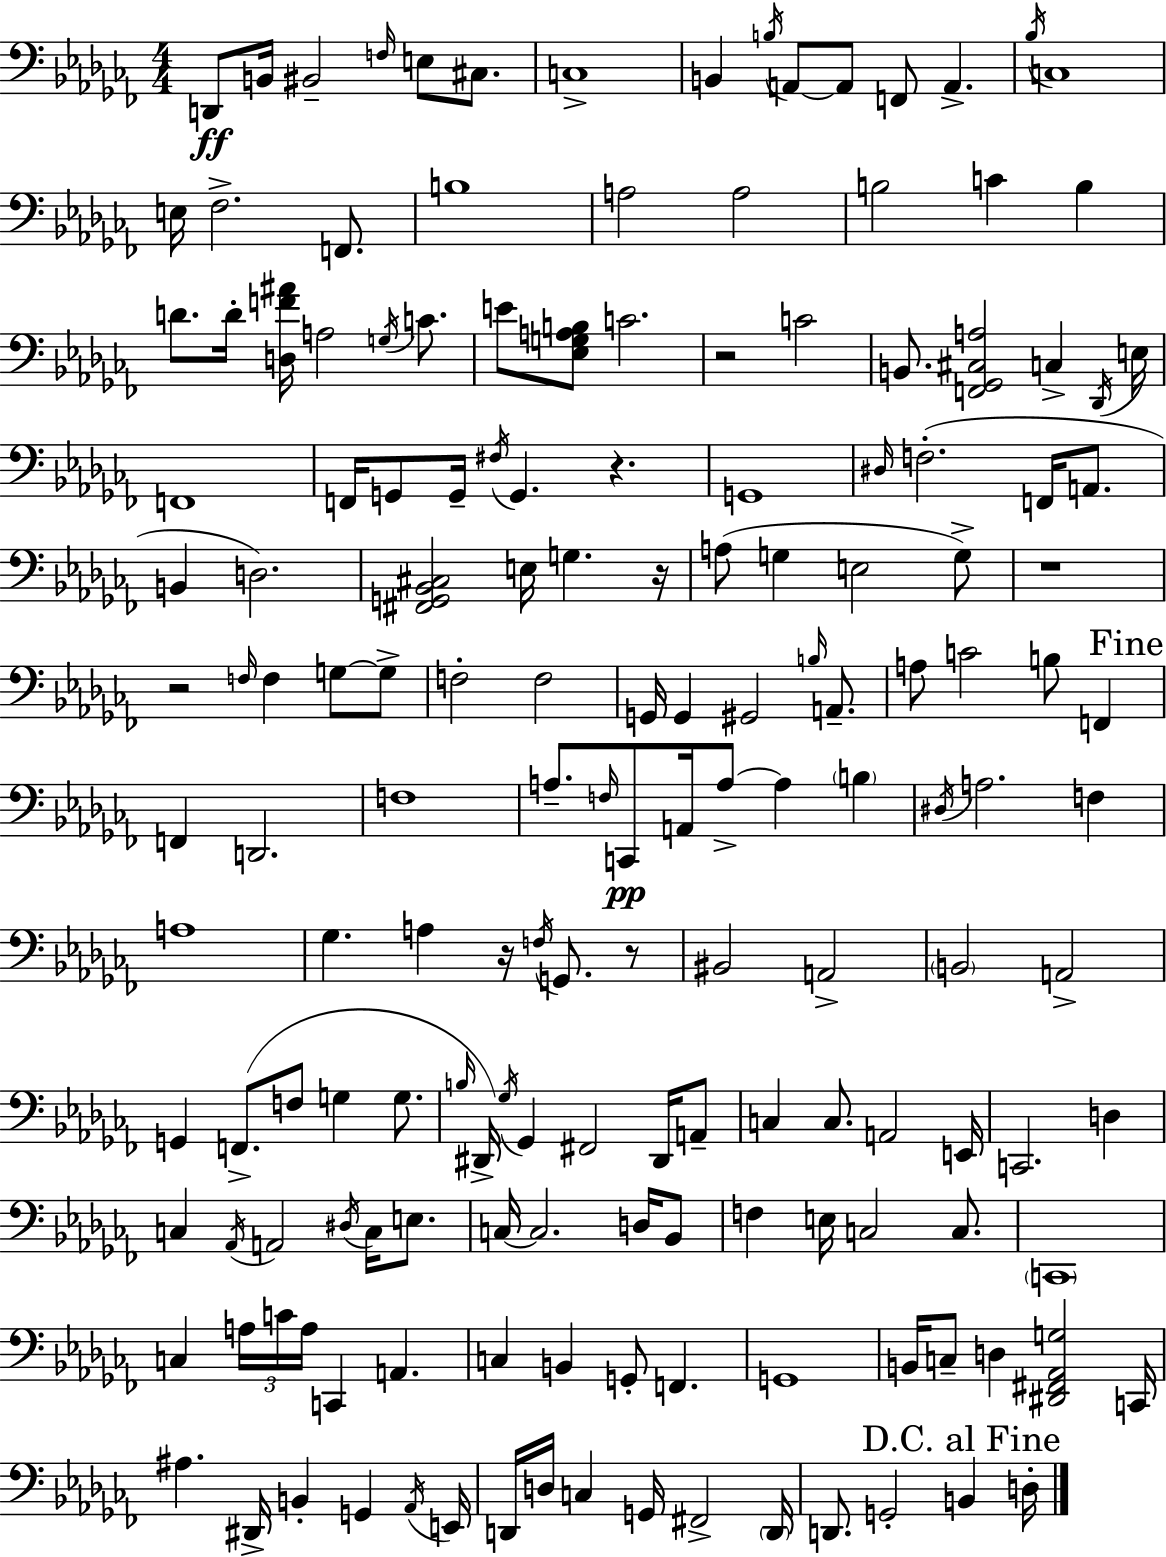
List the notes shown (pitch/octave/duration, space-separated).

D2/e B2/s B#2/h {F3/s} E3/e C#3/e. C3/w B2/q {B3/s} A2/e A2/e F2/e A2/q. {Bb3/s} C3/w E3/s Fb3/h. F2/e. B3/w A3/h A3/h B3/h C4/q B3/q D4/e. D4/s [D3,F4,A#4]/s A3/h {G3/s} C4/e. E4/e [Eb3,G3,A3,B3]/e C4/h. R/h C4/h B2/e. [F2,Gb2,C#3,A3]/h C3/q {Db2/s} E3/s F2/w F2/s G2/e G2/s {F#3/s} G2/q. R/q. G2/w {D#3/s} F3/h. F2/s A2/e. B2/q D3/h. [F#2,G2,Bb2,C#3]/h E3/s G3/q. R/s A3/e G3/q E3/h G3/e R/w R/h {F3/s} F3/q G3/e G3/e F3/h F3/h G2/s G2/q G#2/h {B3/s} A2/e. A3/e C4/h B3/e F2/q F2/q D2/h. F3/w A3/e. {F3/s} C2/e A2/s A3/e A3/q B3/q {D#3/s} A3/h. F3/q A3/w Gb3/q. A3/q R/s {F3/s} G2/e. R/e B#2/h A2/h B2/h A2/h G2/q F2/e. F3/e G3/q G3/e. {B3/s} D#2/s {Gb3/s} Gb2/q F#2/h D#2/s A2/e C3/q C3/e. A2/h E2/s C2/h. D3/q C3/q {Ab2/s} A2/h {D#3/s} C3/s E3/e. C3/s C3/h. D3/s Bb2/e F3/q E3/s C3/h C3/e. C2/w C3/q 3(A3/s C4/s A3/s) C2/q A2/q. C3/q B2/q G2/e F2/q. G2/w B2/s C3/e D3/q [D#2,F#2,Ab2,G3]/h C2/s A#3/q. D#2/s B2/q G2/q {Ab2/s} E2/s D2/s D3/s C3/q G2/s F#2/h D2/s D2/e. G2/h B2/q D3/s